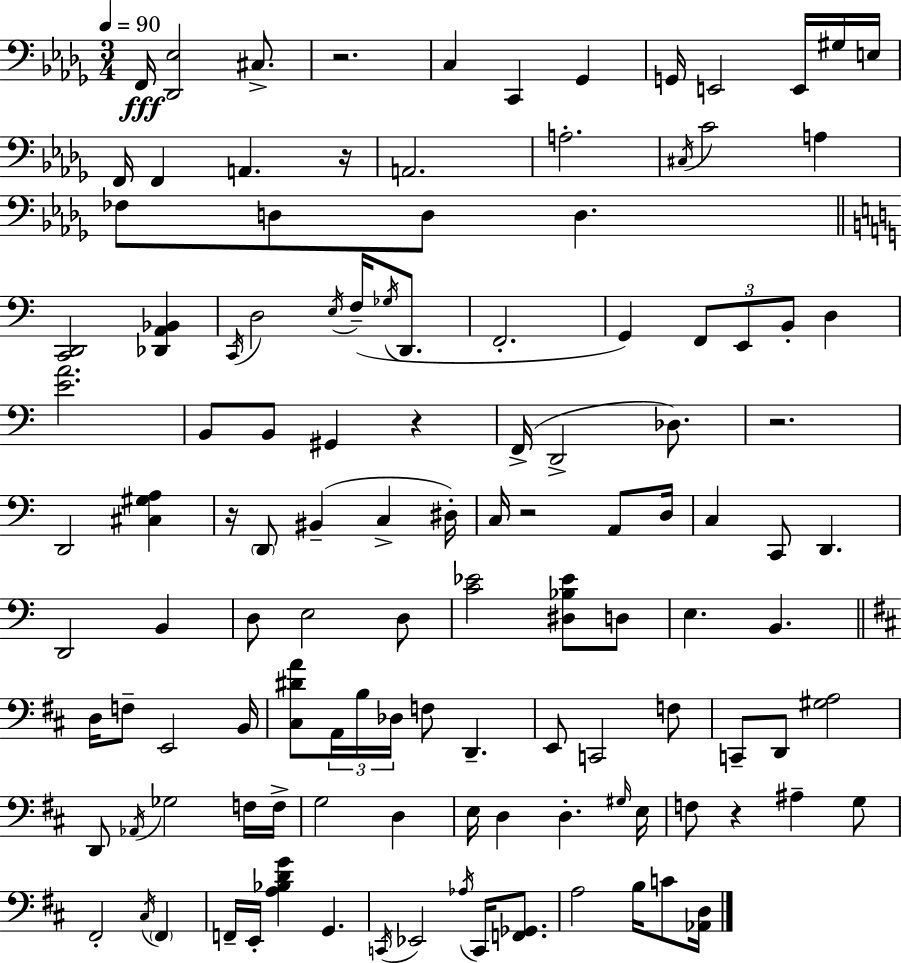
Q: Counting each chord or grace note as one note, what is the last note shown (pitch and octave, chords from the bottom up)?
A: [Ab2,D3]